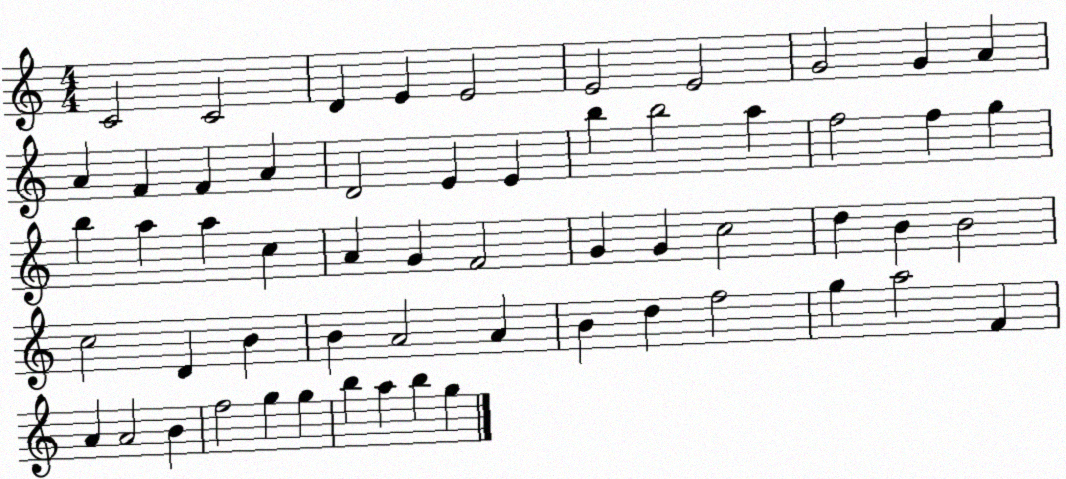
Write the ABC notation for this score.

X:1
T:
M:4/4
L:1/8
K:C
C4 C4 | D2 E2 E4 | E4 E4 | G4 G2 A2 |
A2 F2 F2 A2 | D4 E2 E2 | b2 b4 a2 | f4 f2 g2 |
b2 a2 a2 c2 | A2 G2 F4 | G2 G2 c4 | d2 B2 B4 |
c4 D2 B2 | B2 A4 A2 | B2 d2 f4 | g2 a4 F2 |
A2 A4 B2 | f4 g2 g2 | b2 a2 b2 g2 |]